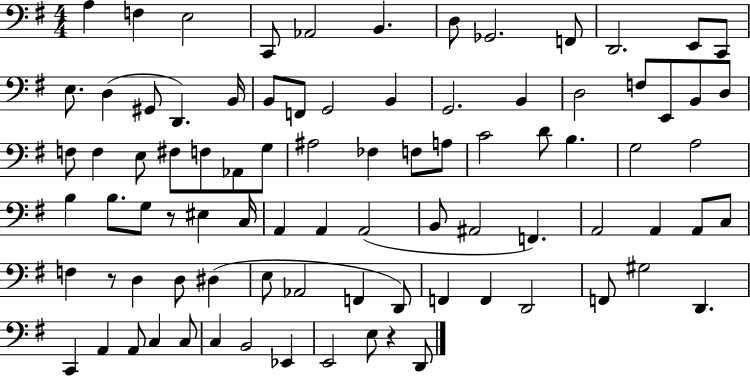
{
  \clef bass
  \numericTimeSignature
  \time 4/4
  \key g \major
  a4 f4 e2 | c,8 aes,2 b,4. | d8 ges,2. f,8 | d,2. e,8 c,8 | \break e8. d4( gis,8 d,4.) b,16 | b,8 f,8 g,2 b,4 | g,2. b,4 | d2 f8 e,8 b,8 d8 | \break f8 f4 e8 fis8 f8 aes,8 g8 | ais2 fes4 f8 a8 | c'2 d'8 b4. | g2 a2 | \break b4 b8. g8 r8 eis4 c16 | a,4 a,4 a,2( | b,8 ais,2 f,4.) | a,2 a,4 a,8 c8 | \break f4 r8 d4 d8 dis4( | e8 aes,2 f,4 d,8) | f,4 f,4 d,2 | f,8 gis2 d,4. | \break c,4 a,4 a,8 c4 c8 | c4 b,2 ees,4 | e,2 e8 r4 d,8 | \bar "|."
}